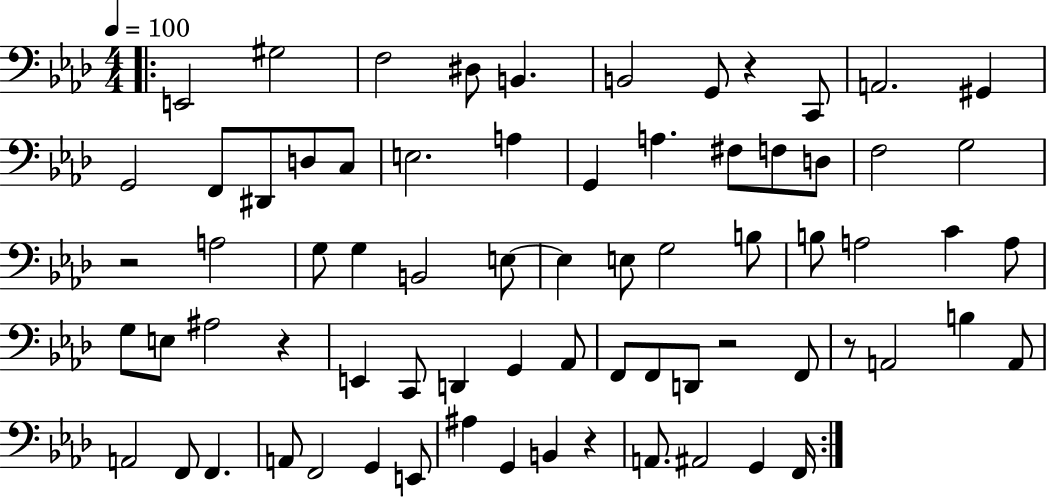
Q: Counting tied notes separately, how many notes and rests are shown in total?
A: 72